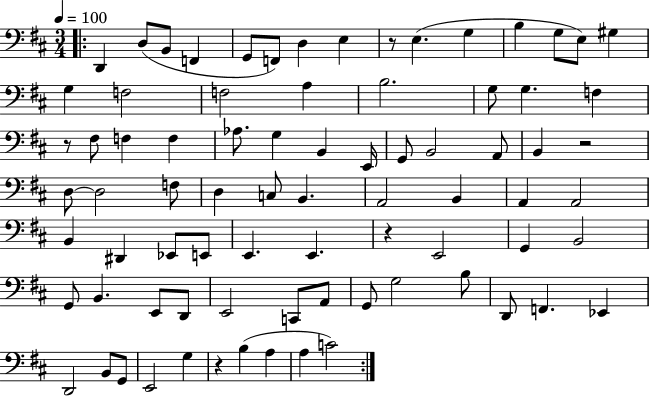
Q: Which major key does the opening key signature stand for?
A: D major